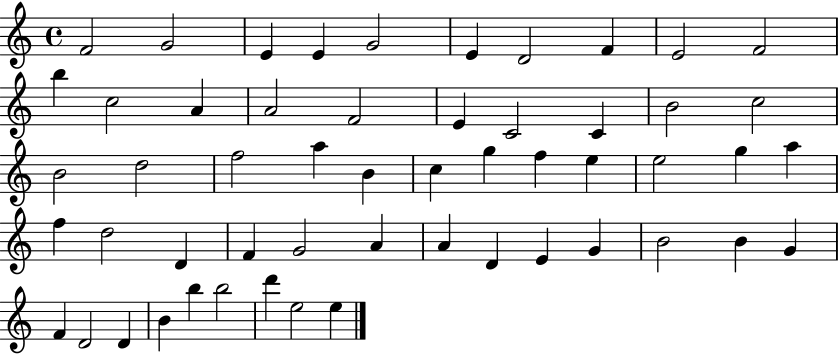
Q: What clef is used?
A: treble